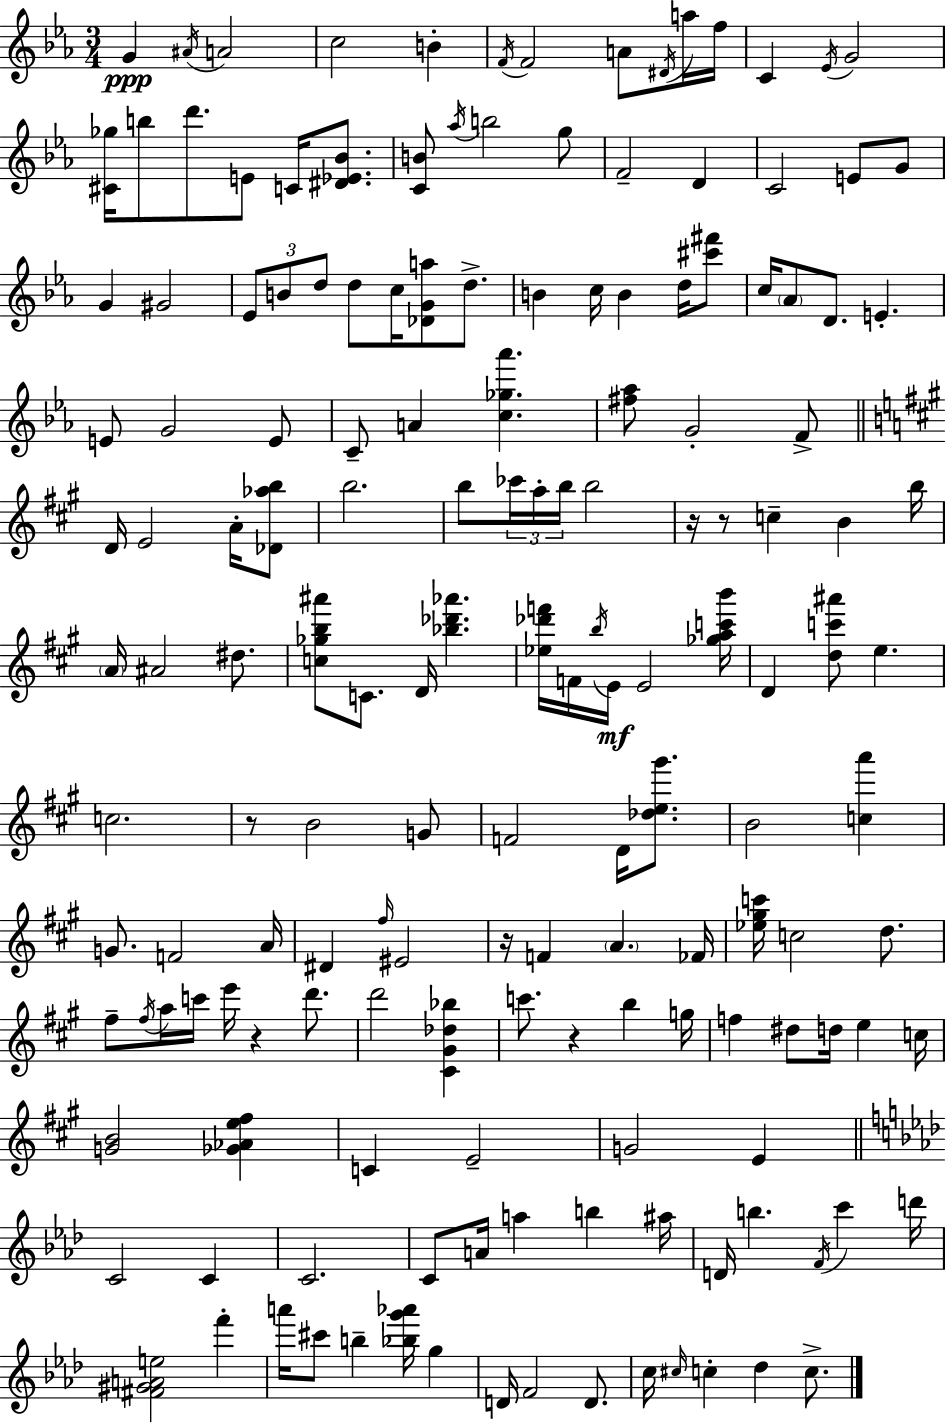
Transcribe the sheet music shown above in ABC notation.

X:1
T:
M:3/4
L:1/8
K:Eb
!ppp!G2 {/^A/2} =A4 | c4 .=B2 | {/F/2} F4 =A {/^D/2} =a/2 f/2 | C2 {/E/2} G4 |
[^C_g]/2 =b d'3/2 =E =C/2 [^D_E_B]3/2 | [C=B] {/a/2} =b4 g | !tenuto!F4 D2 | C4 =E G |
G2 ^G4 | (3E =B d d c/2 [_DG=a] !accent!=d3/2 | =B2 c/2 =B2 d/2 [^c'^f'] | c/2 A D3/2 .=E3 |
=E G4 =E | !tenuto!C =A2 [c_g_a']3 | [^fa] .G4 !accent!=F ||
K:A
D/2 E4 .A/2 [_D_ab] | b6 | b (3_c'/2 .a/2 b/2 b4 | z/2 z !tenuto!=c2 B2 b/2 |
A/2 ^A4 ^d3/2 | [=c_gb^a'] =C3/2 D/2 [_b_d'_a']3 | [_e_d'=f']/2 =F/2 {/b/2} !mf!=E/2 =E4 [_ga=c'b']/2 | D2 [d=c'^a'] e3 |
=c6 | z B4 =G | =F4 D/2 [_deg']3/2 | B4 [=ca']2 |
=G3/2 =F4 A/2 | ^D2 {f/2} ^E4 | z/2 =F2 A3 _F/2 | [_eg=c']/2 =c4 d3/2 |
!tenuto!f {/f/2} a/2 =c'/2 e'/2 z2 d'3/2 | d'4 [CG_d_b]2 | =c'3/2 z2 b2 =g/2 | =f2 ^d =d/2 e2 =c/2 |
[=GB]4 [_G_Aef]2 | =C2 !tenuto!E4 | =G4 E2 ||
K:Fm
C4 C2 | C6 | C =A/2 =a2 =b2 ^a/2 | =D/2 =b3 {/F/2} c'2 =d'/2 |
[^F^G=A=e]4 .=f'2 | =a'/2 ^c' !tenuto!=b2 [_bg'_a']/2 g2 | =D/2 F4 =D3/2 | c/2 {^c/2} .=c2 d2 !accent!=c3/2 |]